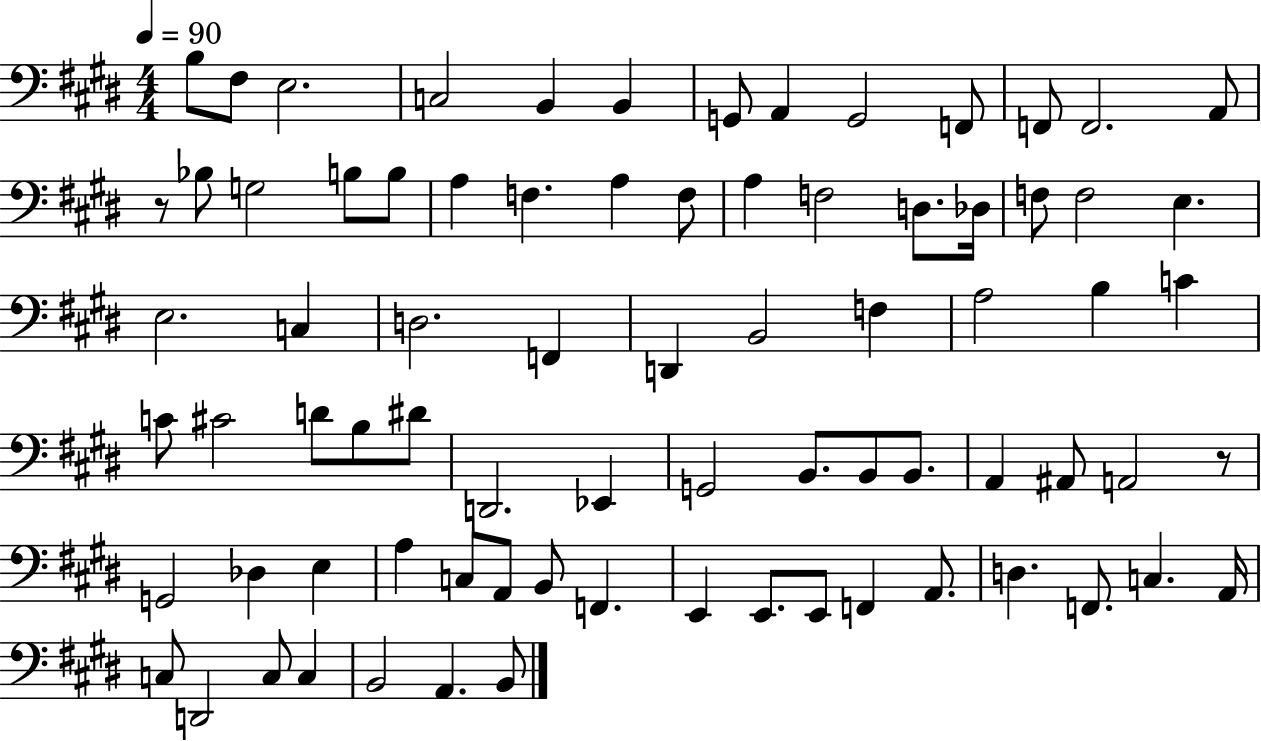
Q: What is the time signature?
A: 4/4